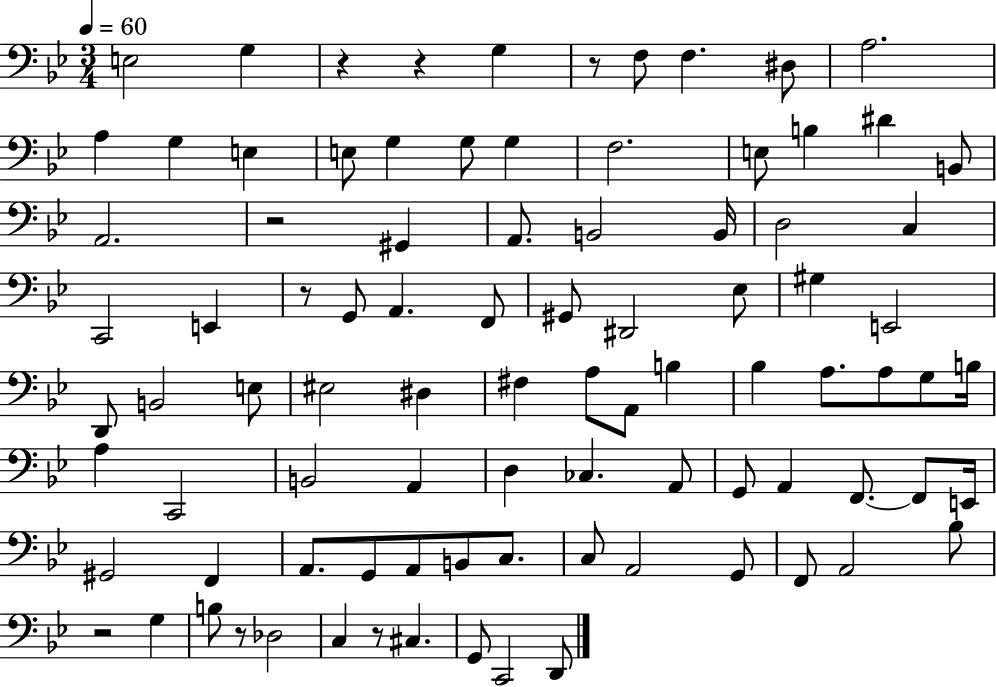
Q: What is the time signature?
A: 3/4